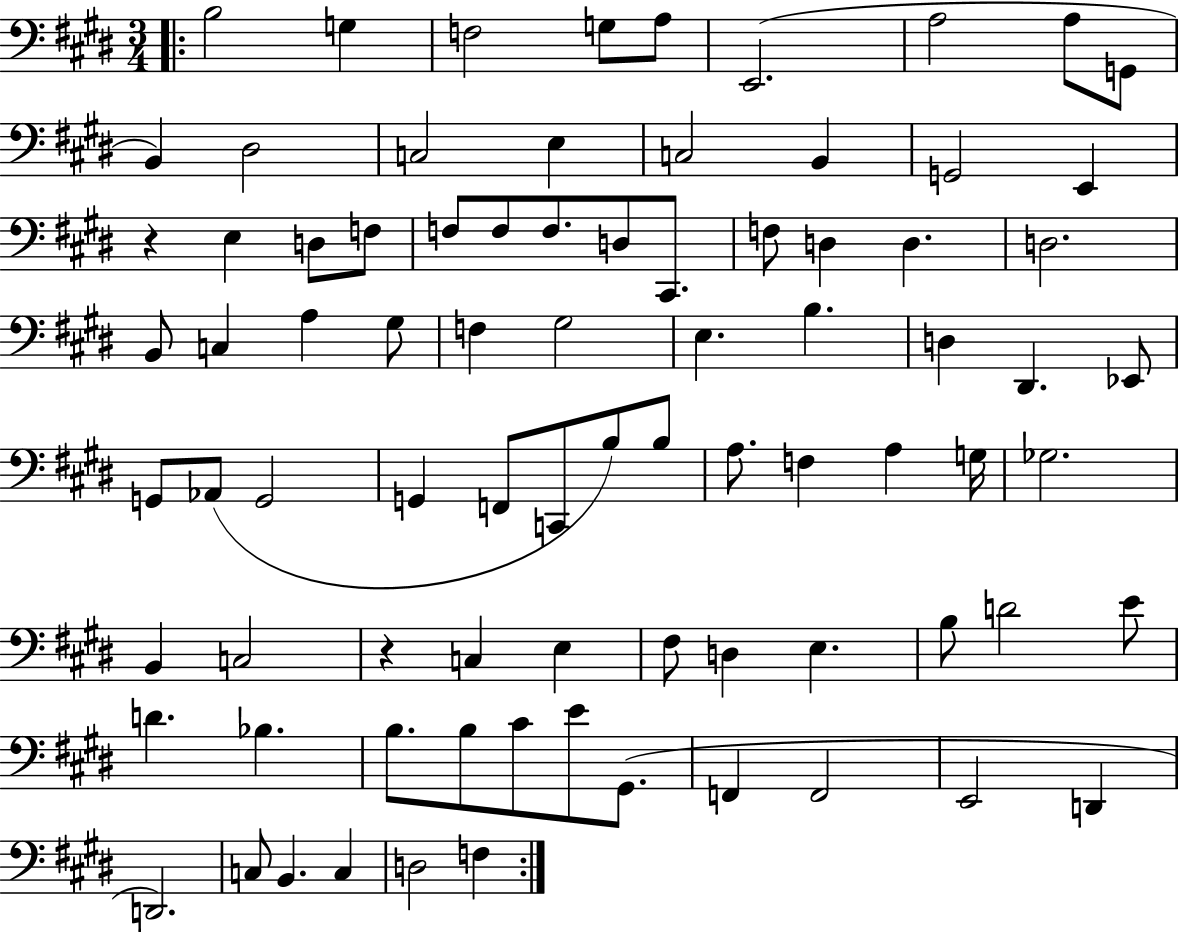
B3/h G3/q F3/h G3/e A3/e E2/h. A3/h A3/e G2/e B2/q D#3/h C3/h E3/q C3/h B2/q G2/h E2/q R/q E3/q D3/e F3/e F3/e F3/e F3/e. D3/e C#2/e. F3/e D3/q D3/q. D3/h. B2/e C3/q A3/q G#3/e F3/q G#3/h E3/q. B3/q. D3/q D#2/q. Eb2/e G2/e Ab2/e G2/h G2/q F2/e C2/e B3/e B3/e A3/e. F3/q A3/q G3/s Gb3/h. B2/q C3/h R/q C3/q E3/q F#3/e D3/q E3/q. B3/e D4/h E4/e D4/q. Bb3/q. B3/e. B3/e C#4/e E4/e G#2/e. F2/q F2/h E2/h D2/q D2/h. C3/e B2/q. C3/q D3/h F3/q